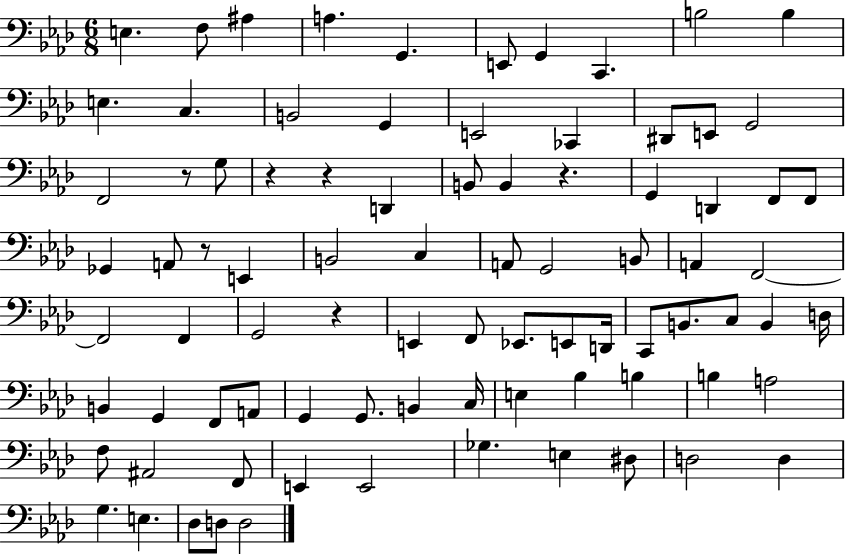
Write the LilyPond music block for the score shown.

{
  \clef bass
  \numericTimeSignature
  \time 6/8
  \key aes \major
  e4. f8 ais4 | a4. g,4. | e,8 g,4 c,4. | b2 b4 | \break e4. c4. | b,2 g,4 | e,2 ces,4 | dis,8 e,8 g,2 | \break f,2 r8 g8 | r4 r4 d,4 | b,8 b,4 r4. | g,4 d,4 f,8 f,8 | \break ges,4 a,8 r8 e,4 | b,2 c4 | a,8 g,2 b,8 | a,4 f,2~ | \break f,2 f,4 | g,2 r4 | e,4 f,8 ees,8. e,8 d,16 | c,8 b,8. c8 b,4 d16 | \break b,4 g,4 f,8 a,8 | g,4 g,8. b,4 c16 | e4 bes4 b4 | b4 a2 | \break f8 ais,2 f,8 | e,4 e,2 | ges4. e4 dis8 | d2 d4 | \break g4. e4. | des8 d8 d2 | \bar "|."
}